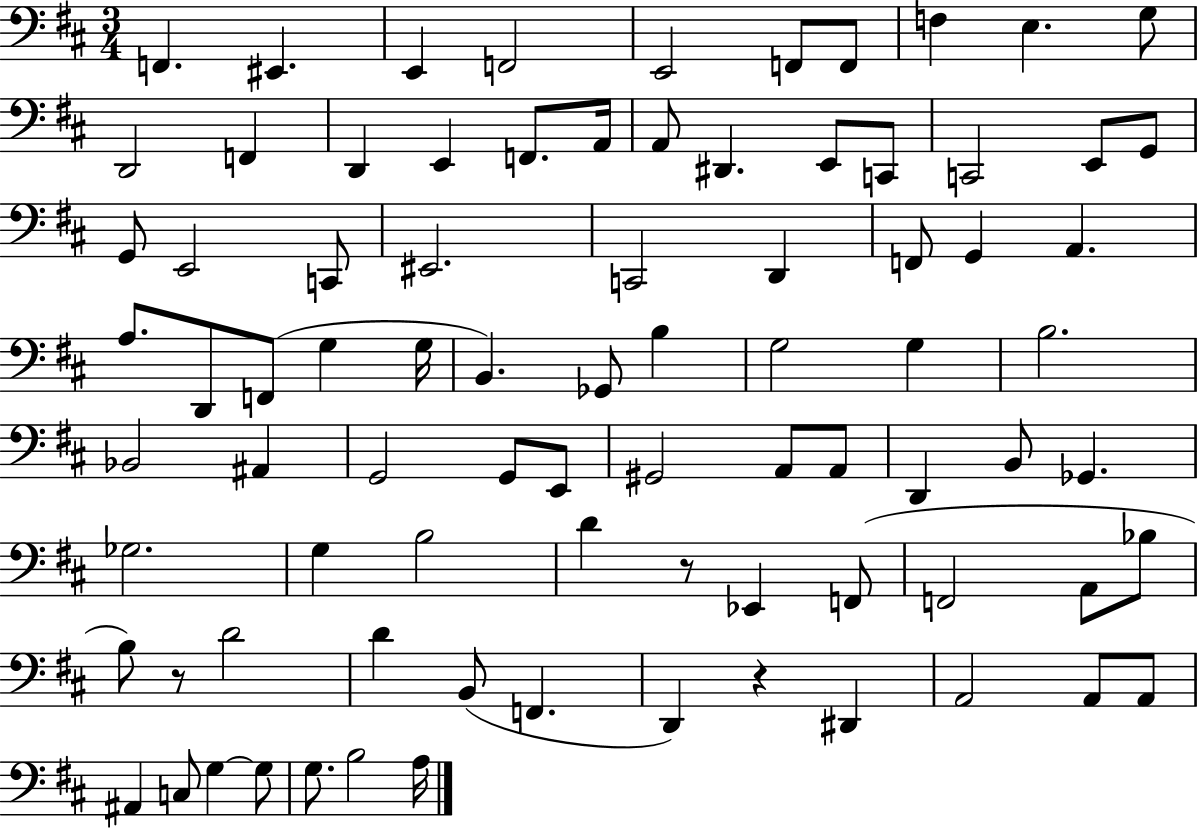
{
  \clef bass
  \numericTimeSignature
  \time 3/4
  \key d \major
  f,4. eis,4. | e,4 f,2 | e,2 f,8 f,8 | f4 e4. g8 | \break d,2 f,4 | d,4 e,4 f,8. a,16 | a,8 dis,4. e,8 c,8 | c,2 e,8 g,8 | \break g,8 e,2 c,8 | eis,2. | c,2 d,4 | f,8 g,4 a,4. | \break a8. d,8 f,8( g4 g16 | b,4.) ges,8 b4 | g2 g4 | b2. | \break bes,2 ais,4 | g,2 g,8 e,8 | gis,2 a,8 a,8 | d,4 b,8 ges,4. | \break ges2. | g4 b2 | d'4 r8 ees,4 f,8( | f,2 a,8 bes8 | \break b8) r8 d'2 | d'4 b,8( f,4. | d,4) r4 dis,4 | a,2 a,8 a,8 | \break ais,4 c8 g4~ g8 | g8. b2 a16 | \bar "|."
}